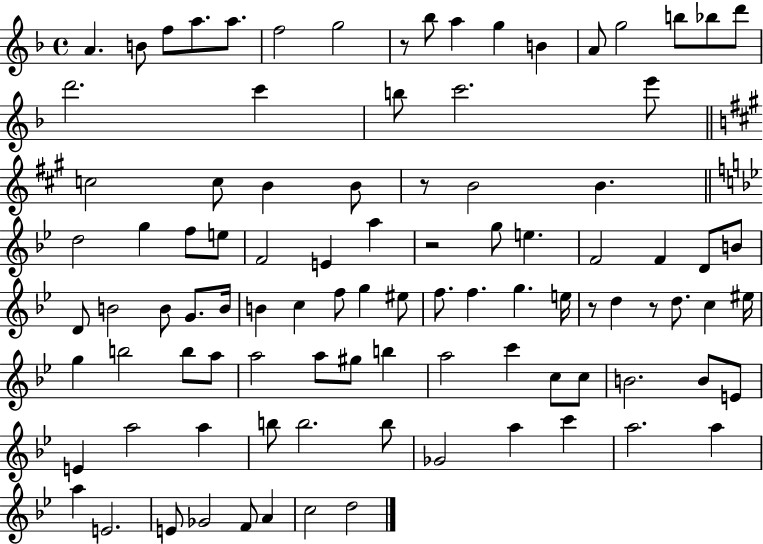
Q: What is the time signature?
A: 4/4